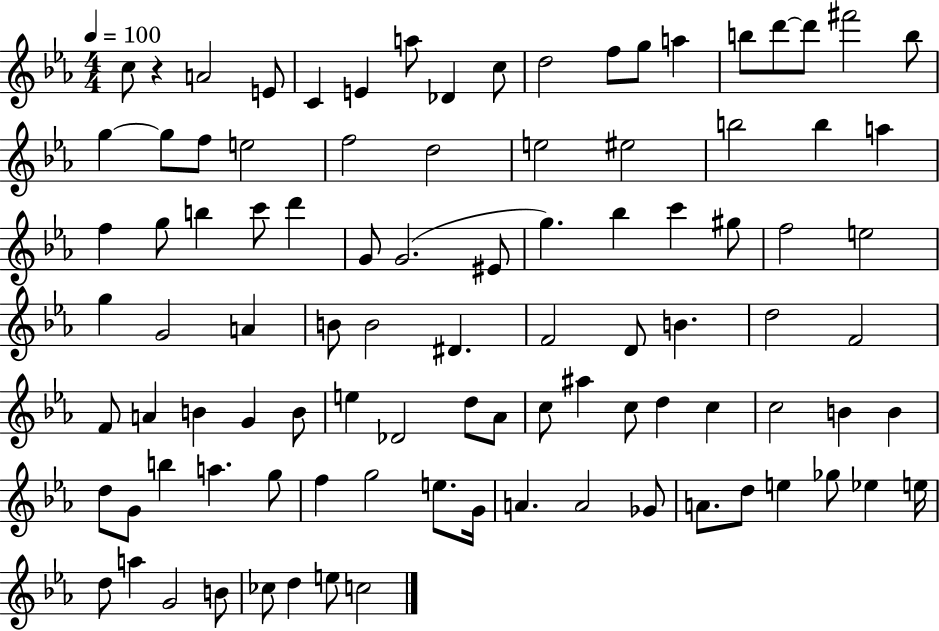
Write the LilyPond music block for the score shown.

{
  \clef treble
  \numericTimeSignature
  \time 4/4
  \key ees \major
  \tempo 4 = 100
  c''8 r4 a'2 e'8 | c'4 e'4 a''8 des'4 c''8 | d''2 f''8 g''8 a''4 | b''8 d'''8~ d'''8 fis'''2 b''8 | \break g''4~ g''8 f''8 e''2 | f''2 d''2 | e''2 eis''2 | b''2 b''4 a''4 | \break f''4 g''8 b''4 c'''8 d'''4 | g'8 g'2.( eis'8 | g''4.) bes''4 c'''4 gis''8 | f''2 e''2 | \break g''4 g'2 a'4 | b'8 b'2 dis'4. | f'2 d'8 b'4. | d''2 f'2 | \break f'8 a'4 b'4 g'4 b'8 | e''4 des'2 d''8 aes'8 | c''8 ais''4 c''8 d''4 c''4 | c''2 b'4 b'4 | \break d''8 g'8 b''4 a''4. g''8 | f''4 g''2 e''8. g'16 | a'4. a'2 ges'8 | a'8. d''8 e''4 ges''8 ees''4 e''16 | \break d''8 a''4 g'2 b'8 | ces''8 d''4 e''8 c''2 | \bar "|."
}